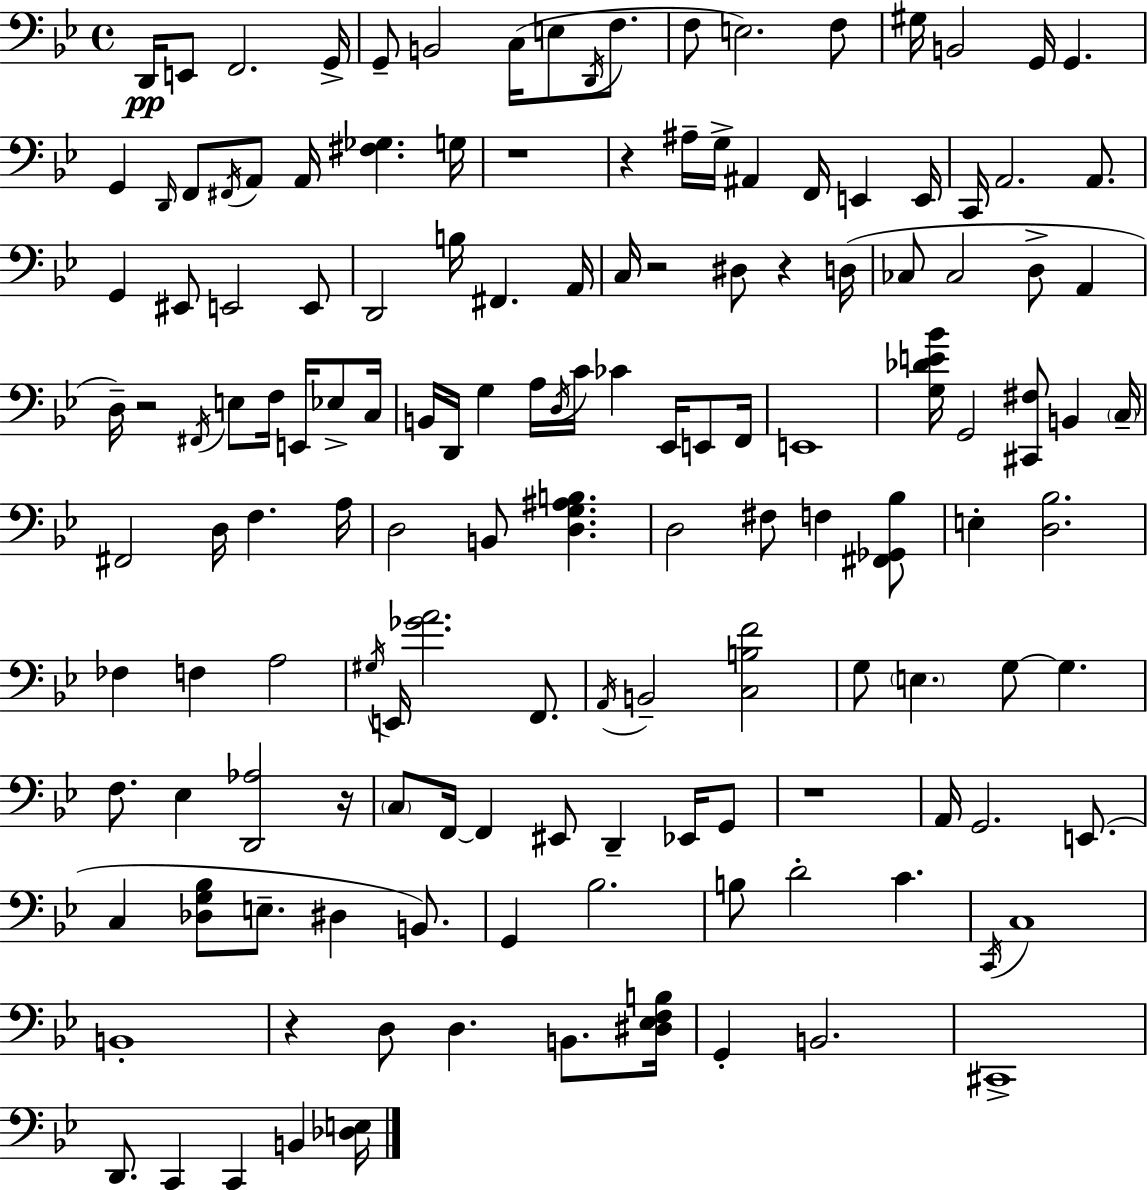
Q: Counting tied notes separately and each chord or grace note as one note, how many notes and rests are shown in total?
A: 145